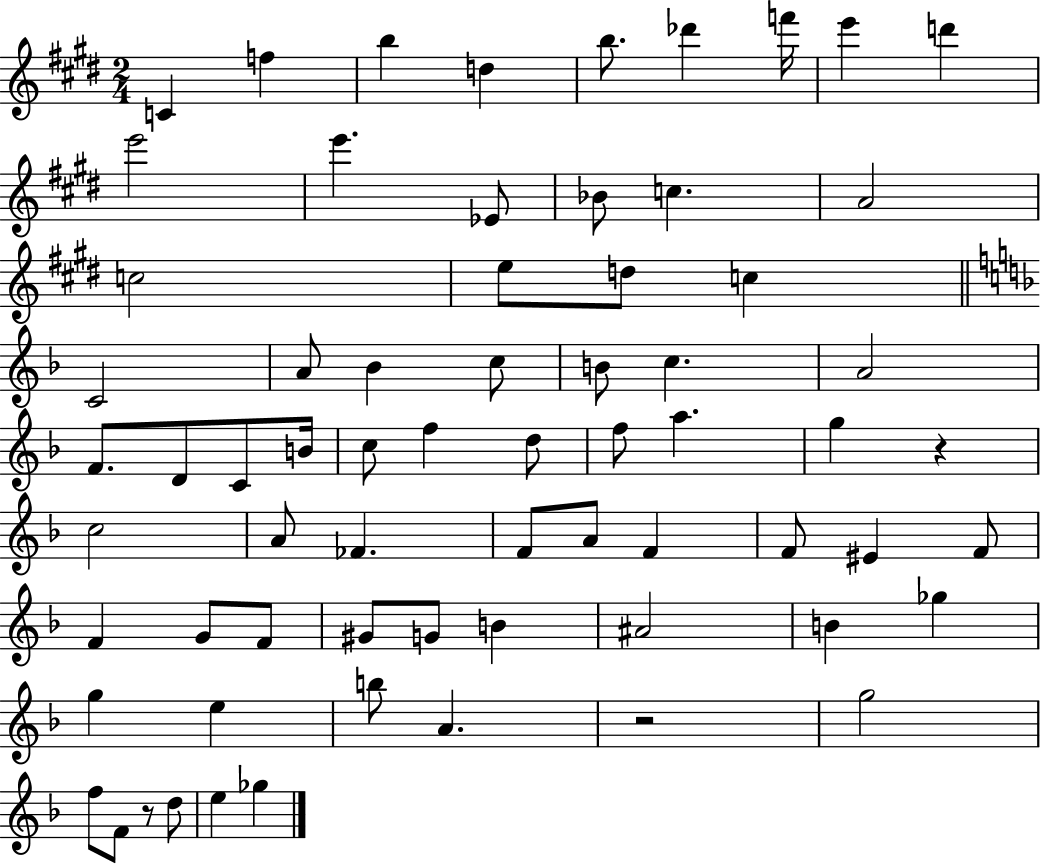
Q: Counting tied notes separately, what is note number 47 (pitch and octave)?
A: G4